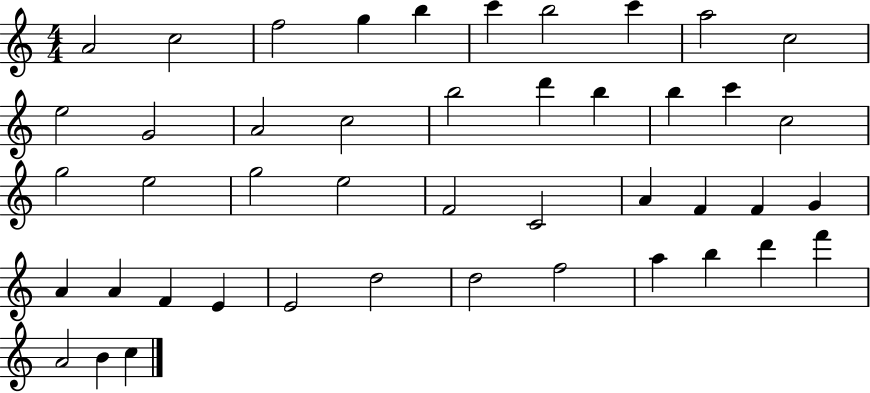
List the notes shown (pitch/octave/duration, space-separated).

A4/h C5/h F5/h G5/q B5/q C6/q B5/h C6/q A5/h C5/h E5/h G4/h A4/h C5/h B5/h D6/q B5/q B5/q C6/q C5/h G5/h E5/h G5/h E5/h F4/h C4/h A4/q F4/q F4/q G4/q A4/q A4/q F4/q E4/q E4/h D5/h D5/h F5/h A5/q B5/q D6/q F6/q A4/h B4/q C5/q